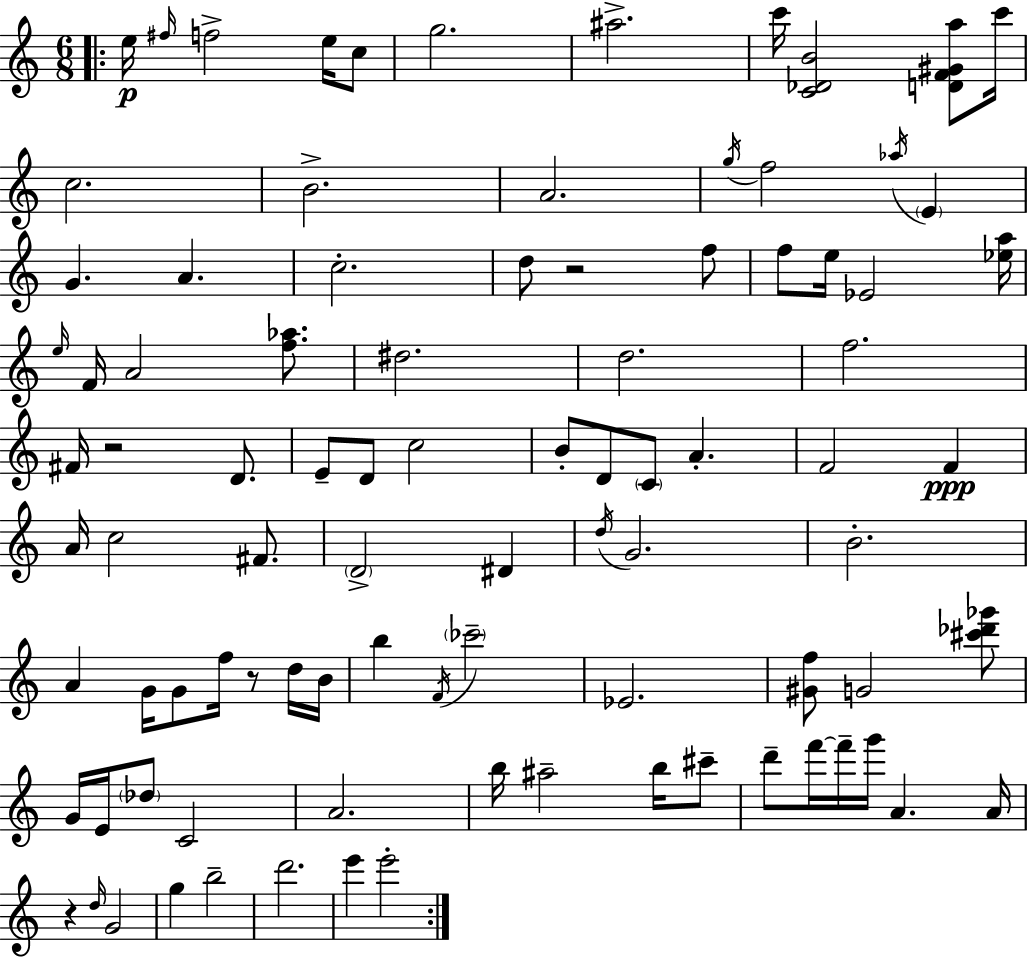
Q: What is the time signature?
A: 6/8